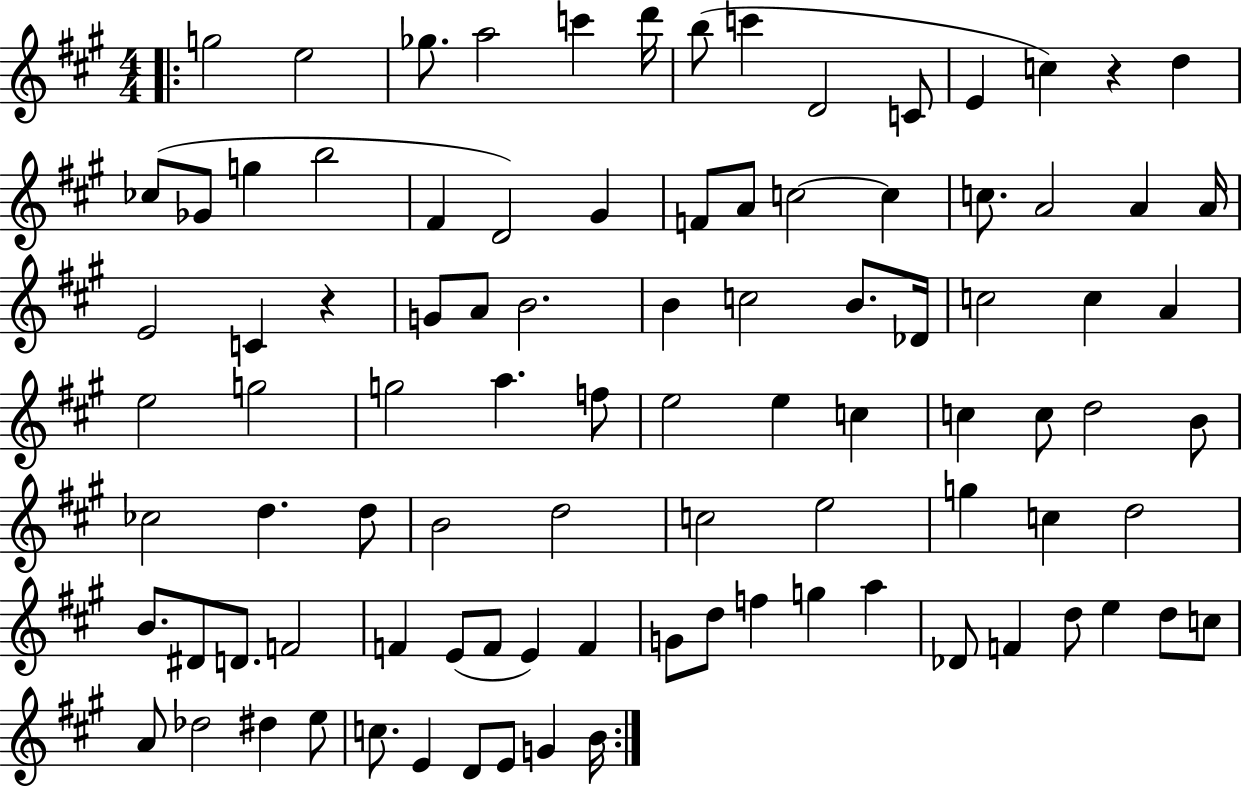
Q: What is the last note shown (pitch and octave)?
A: B4